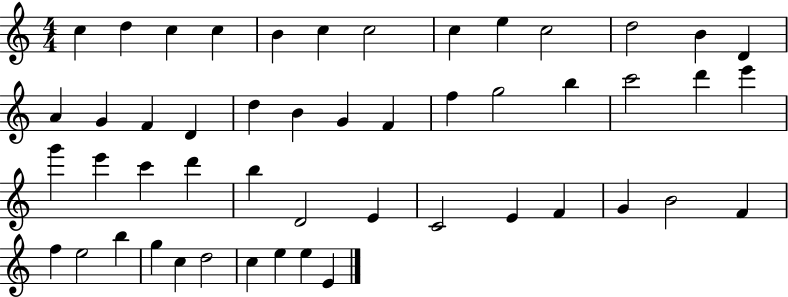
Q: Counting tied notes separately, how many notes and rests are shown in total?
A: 50